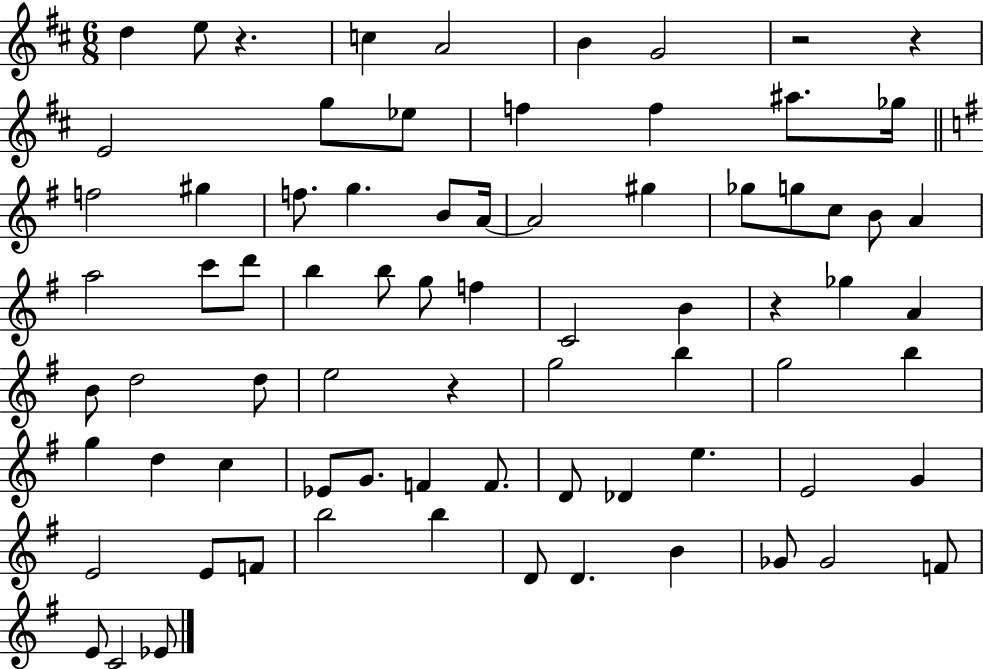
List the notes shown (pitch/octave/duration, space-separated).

D5/q E5/e R/q. C5/q A4/h B4/q G4/h R/h R/q E4/h G5/e Eb5/e F5/q F5/q A#5/e. Gb5/s F5/h G#5/q F5/e. G5/q. B4/e A4/s A4/h G#5/q Gb5/e G5/e C5/e B4/e A4/q A5/h C6/e D6/e B5/q B5/e G5/e F5/q C4/h B4/q R/q Gb5/q A4/q B4/e D5/h D5/e E5/h R/q G5/h B5/q G5/h B5/q G5/q D5/q C5/q Eb4/e G4/e. F4/q F4/e. D4/e Db4/q E5/q. E4/h G4/q E4/h E4/e F4/e B5/h B5/q D4/e D4/q. B4/q Gb4/e Gb4/h F4/e E4/e C4/h Eb4/e